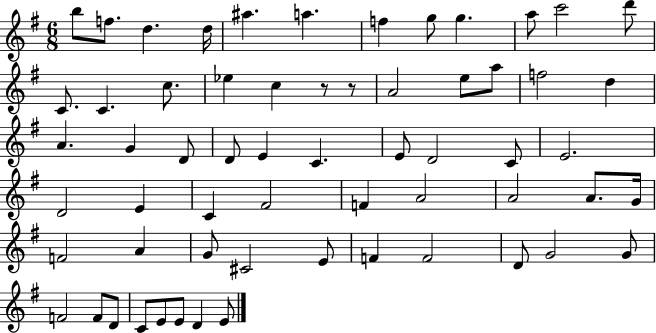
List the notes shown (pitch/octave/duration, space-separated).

B5/e F5/e. D5/q. D5/s A#5/q. A5/q. F5/q G5/e G5/q. A5/e C6/h D6/e C4/e. C4/q. C5/e. Eb5/q C5/q R/e R/e A4/h E5/e A5/e F5/h D5/q A4/q. G4/q D4/e D4/e E4/q C4/q. E4/e D4/h C4/e E4/h. D4/h E4/q C4/q F#4/h F4/q A4/h A4/h A4/e. G4/s F4/h A4/q G4/e C#4/h E4/e F4/q F4/h D4/e G4/h G4/e F4/h F4/e D4/e C4/e E4/e E4/e D4/q E4/e